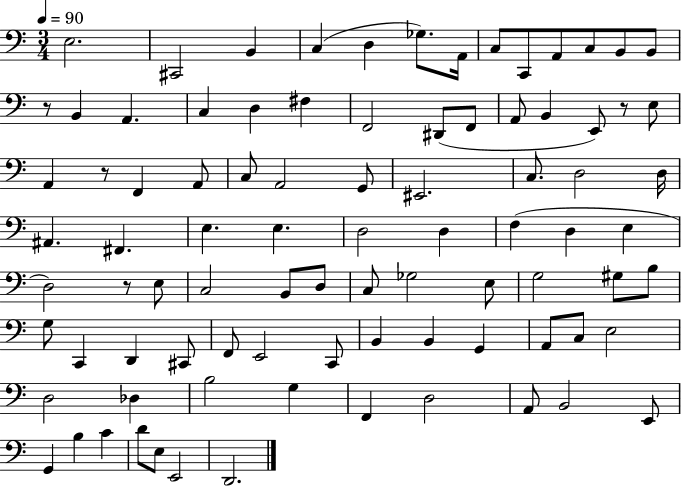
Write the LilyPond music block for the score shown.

{
  \clef bass
  \numericTimeSignature
  \time 3/4
  \key c \major
  \tempo 4 = 90
  e2. | cis,2 b,4 | c4( d4 ges8.) a,16 | c8 c,8 a,8 c8 b,8 b,8 | \break r8 b,4 a,4. | c4 d4 fis4 | f,2 dis,8( f,8 | a,8 b,4 e,8) r8 e8 | \break a,4 r8 f,4 a,8 | c8 a,2 g,8 | eis,2. | c8. d2 d16 | \break ais,4. fis,4. | e4. e4. | d2 d4 | f4( d4 e4 | \break d2) r8 e8 | c2 b,8 d8 | c8 ges2 e8 | g2 gis8 b8 | \break g8 c,4 d,4 cis,8 | f,8 e,2 c,8 | b,4 b,4 g,4 | a,8 c8 e2 | \break d2 des4 | b2 g4 | f,4 d2 | a,8 b,2 e,8 | \break g,4 b4 c'4 | d'8 e8 e,2 | d,2. | \bar "|."
}